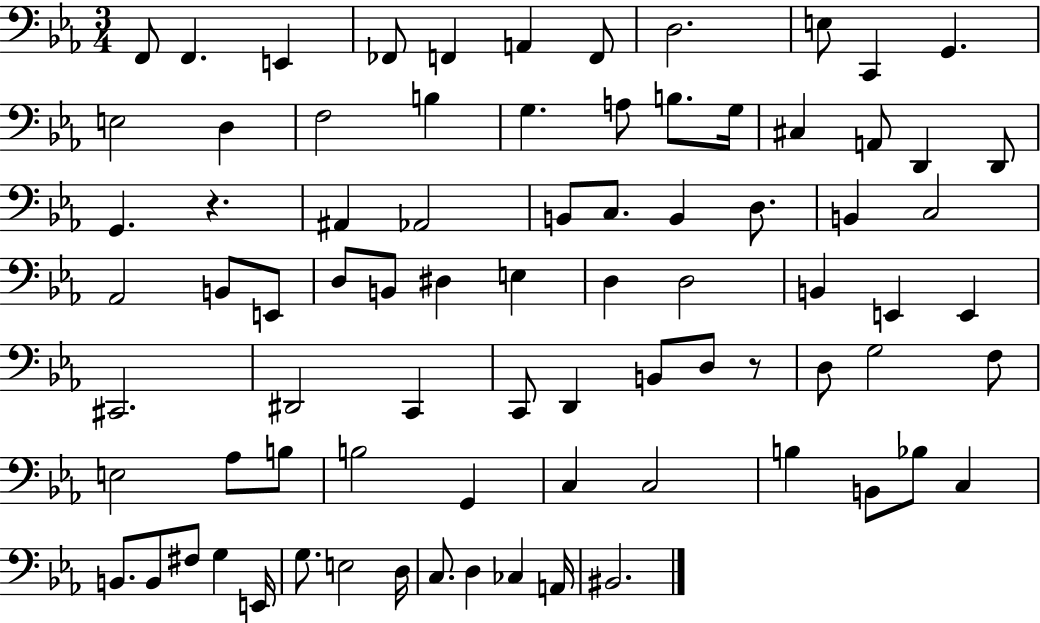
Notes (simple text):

F2/e F2/q. E2/q Fb2/e F2/q A2/q F2/e D3/h. E3/e C2/q G2/q. E3/h D3/q F3/h B3/q G3/q. A3/e B3/e. G3/s C#3/q A2/e D2/q D2/e G2/q. R/q. A#2/q Ab2/h B2/e C3/e. B2/q D3/e. B2/q C3/h Ab2/h B2/e E2/e D3/e B2/e D#3/q E3/q D3/q D3/h B2/q E2/q E2/q C#2/h. D#2/h C2/q C2/e D2/q B2/e D3/e R/e D3/e G3/h F3/e E3/h Ab3/e B3/e B3/h G2/q C3/q C3/h B3/q B2/e Bb3/e C3/q B2/e. B2/e F#3/e G3/q E2/s G3/e. E3/h D3/s C3/e. D3/q Cb3/q A2/s B#2/h.